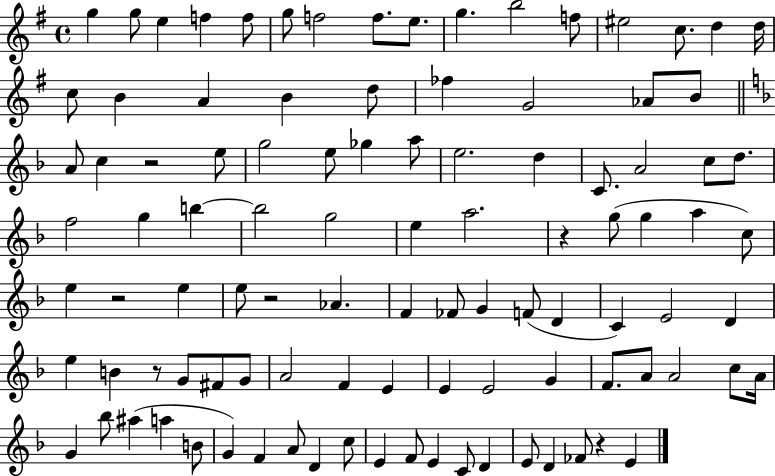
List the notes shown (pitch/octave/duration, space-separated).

G5/q G5/e E5/q F5/q F5/e G5/e F5/h F5/e. E5/e. G5/q. B5/h F5/e E#5/h C5/e. D5/q D5/s C5/e B4/q A4/q B4/q D5/e Fb5/q G4/h Ab4/e B4/e A4/e C5/q R/h E5/e G5/h E5/e Gb5/q A5/e E5/h. D5/q C4/e. A4/h C5/e D5/e. F5/h G5/q B5/q B5/h G5/h E5/q A5/h. R/q G5/e G5/q A5/q C5/e E5/q R/h E5/q E5/e R/h Ab4/q. F4/q Fb4/e G4/q F4/e D4/q C4/q E4/h D4/q E5/q B4/q R/e G4/e F#4/e G4/e A4/h F4/q E4/q E4/q E4/h G4/q F4/e. A4/e A4/h C5/e A4/s G4/q Bb5/e A#5/q A5/q B4/e G4/q F4/q A4/e D4/q C5/e E4/q F4/e E4/q C4/e D4/q E4/e D4/q Fb4/e R/q E4/q